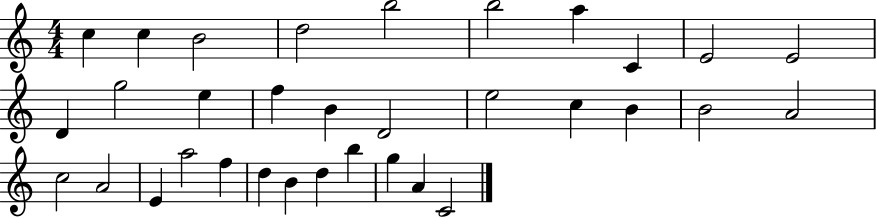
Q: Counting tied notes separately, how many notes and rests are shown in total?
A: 33